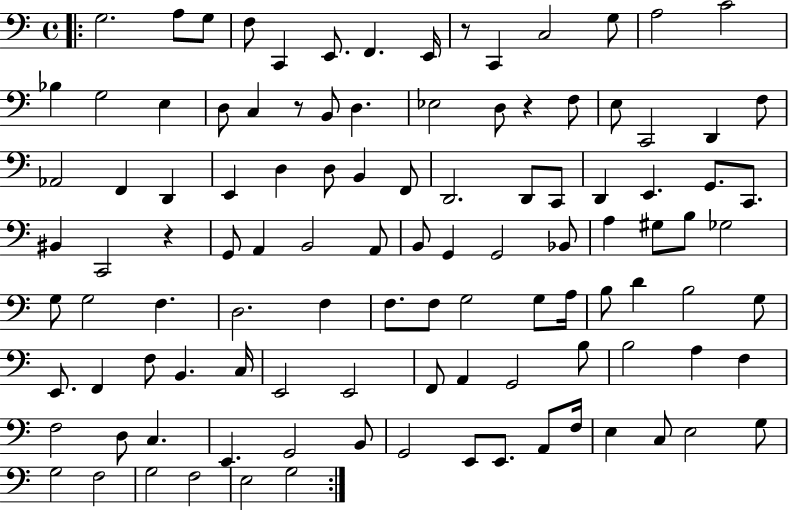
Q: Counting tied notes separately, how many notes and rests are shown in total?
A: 109